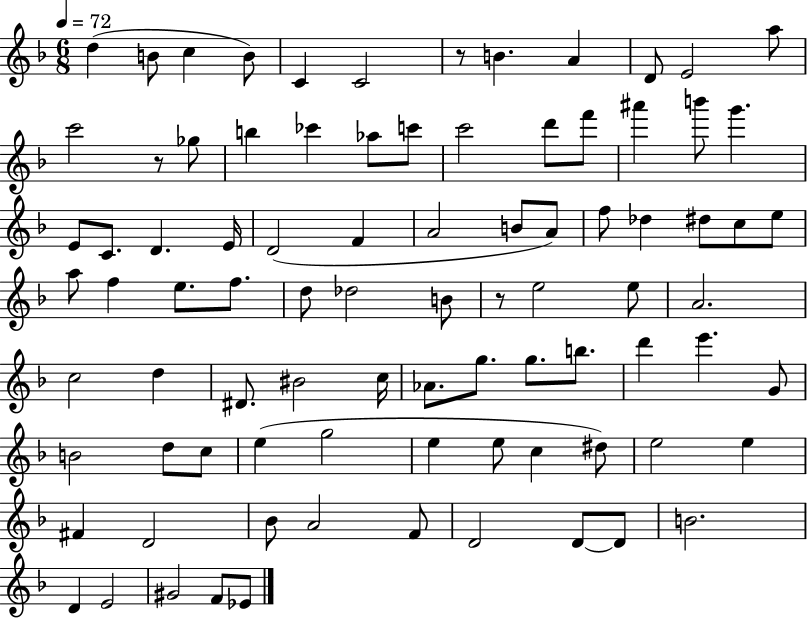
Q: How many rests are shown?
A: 3